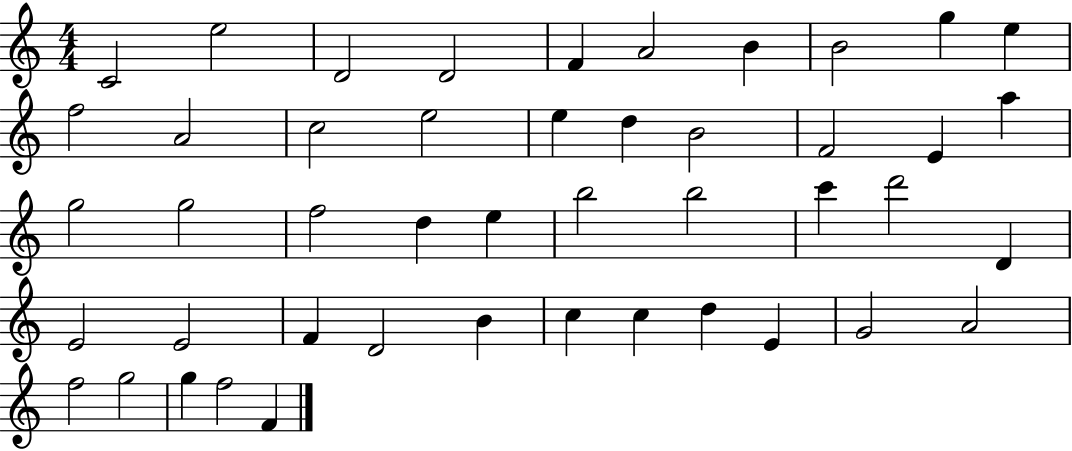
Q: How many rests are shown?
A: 0